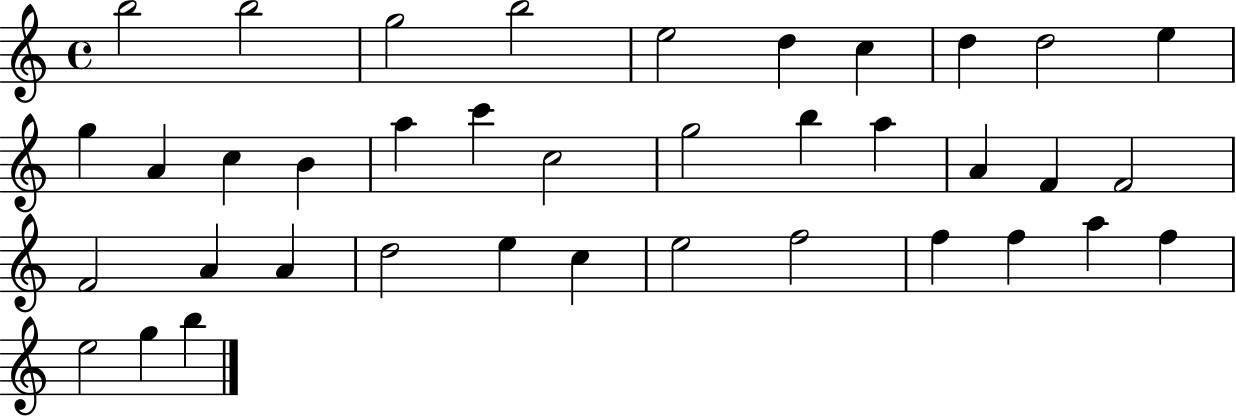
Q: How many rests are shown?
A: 0